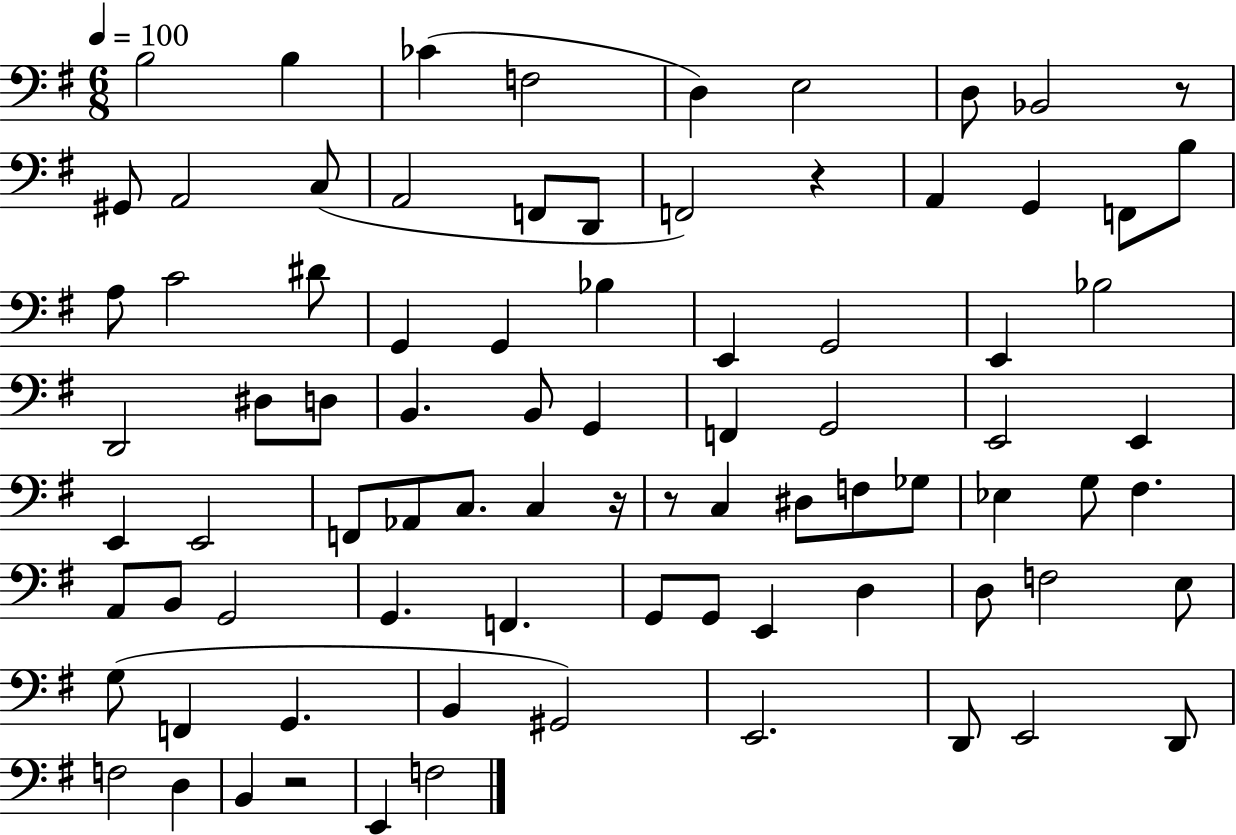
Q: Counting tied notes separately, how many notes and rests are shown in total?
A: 83